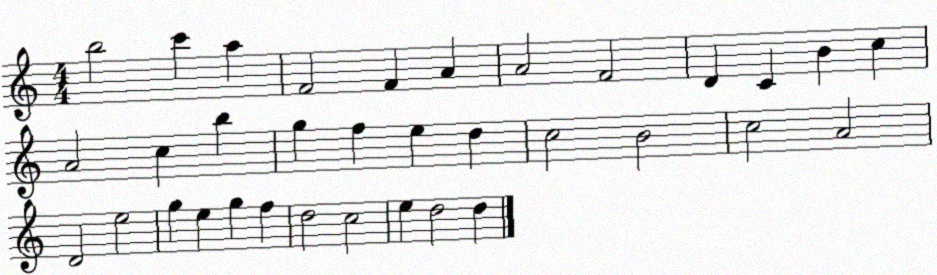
X:1
T:
M:4/4
L:1/8
K:C
b4 c'2 a2 | F4 F2 A2 | A4 F4 | D2 C2 B2 c2 |
A4 c2 b2 | g2 f2 e2 d2 | c4 B4 | c4 A4 |
D4 e4 | g2 e2 g2 f2 | d4 c4 | e2 d4 d2 |]